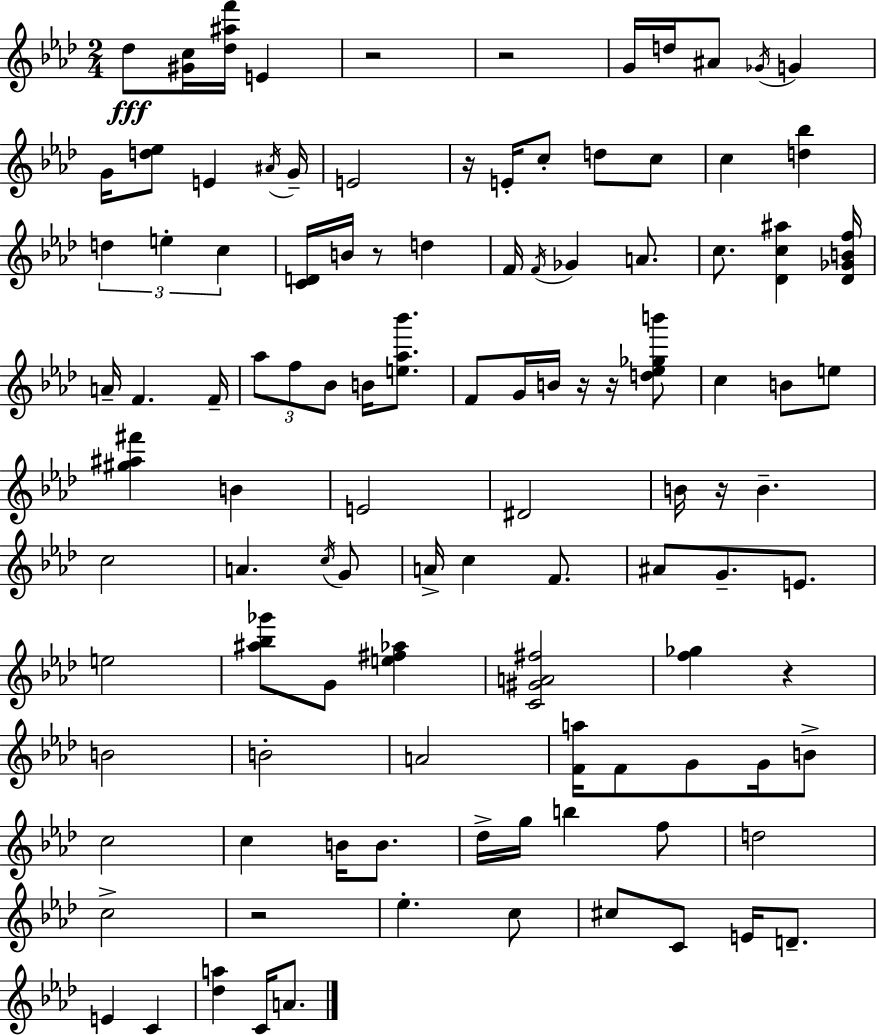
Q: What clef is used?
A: treble